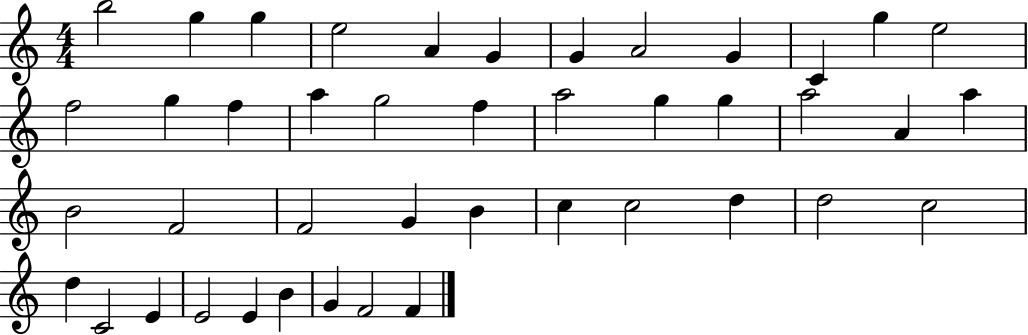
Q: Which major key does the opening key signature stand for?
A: C major